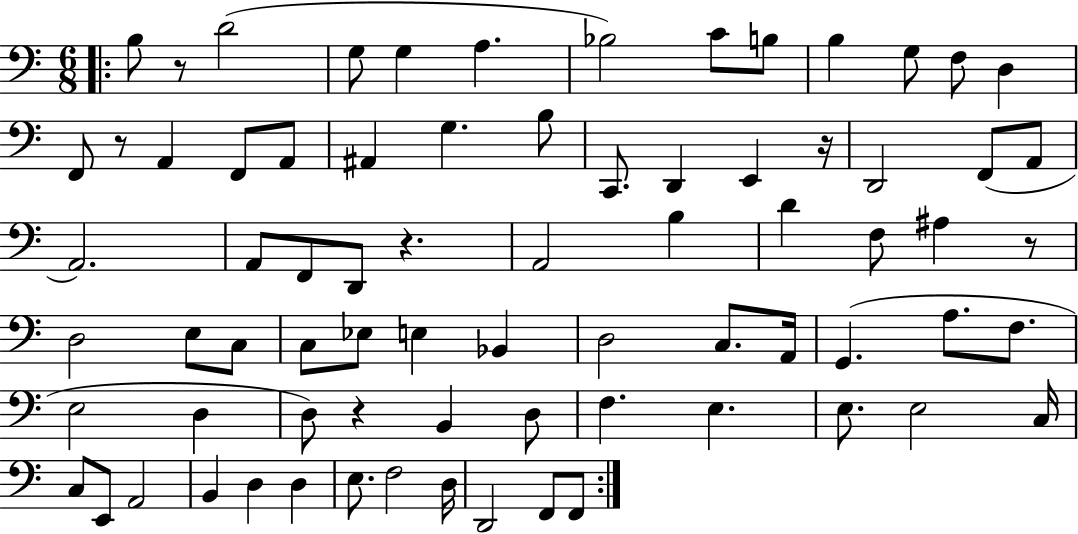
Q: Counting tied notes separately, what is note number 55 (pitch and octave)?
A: E3